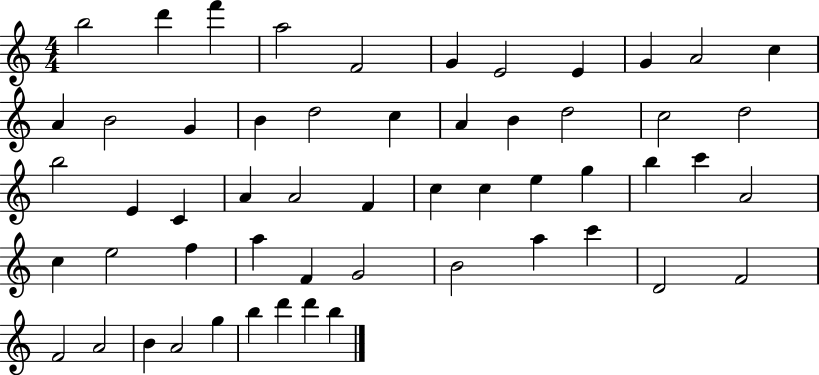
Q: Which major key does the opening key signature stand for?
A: C major